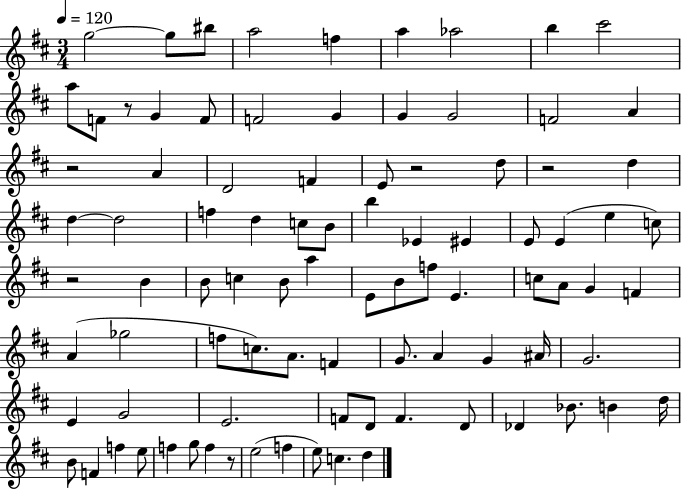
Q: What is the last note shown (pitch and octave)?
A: D5